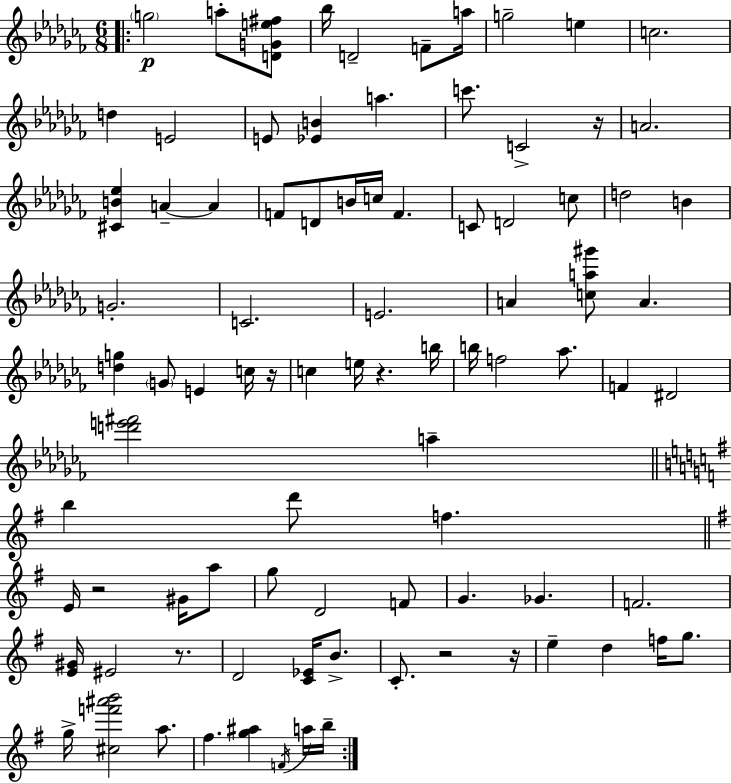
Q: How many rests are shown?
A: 7